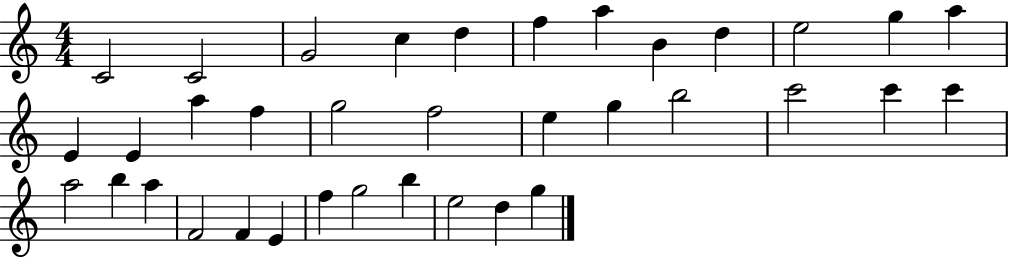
C4/h C4/h G4/h C5/q D5/q F5/q A5/q B4/q D5/q E5/h G5/q A5/q E4/q E4/q A5/q F5/q G5/h F5/h E5/q G5/q B5/h C6/h C6/q C6/q A5/h B5/q A5/q F4/h F4/q E4/q F5/q G5/h B5/q E5/h D5/q G5/q